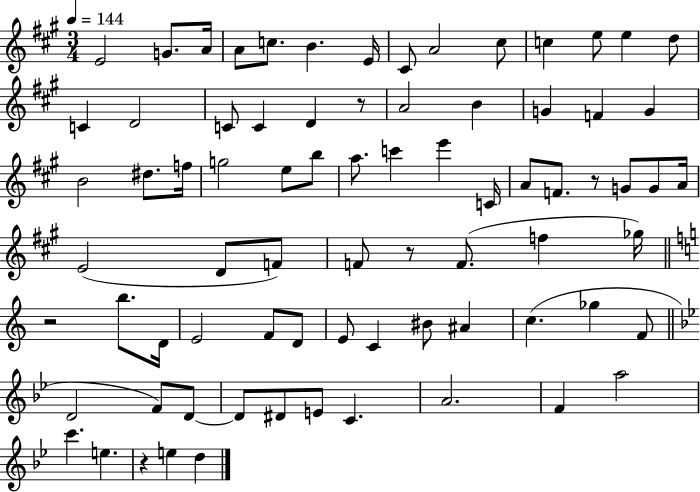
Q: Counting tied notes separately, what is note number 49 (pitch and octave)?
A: E4